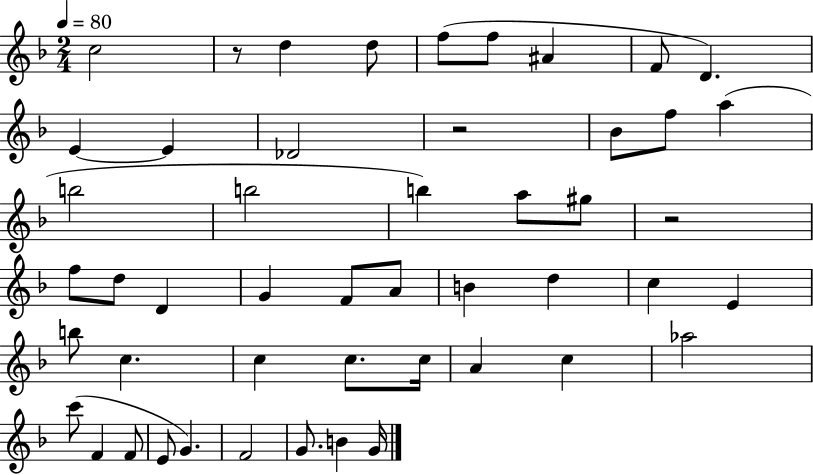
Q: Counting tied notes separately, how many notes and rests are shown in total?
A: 49